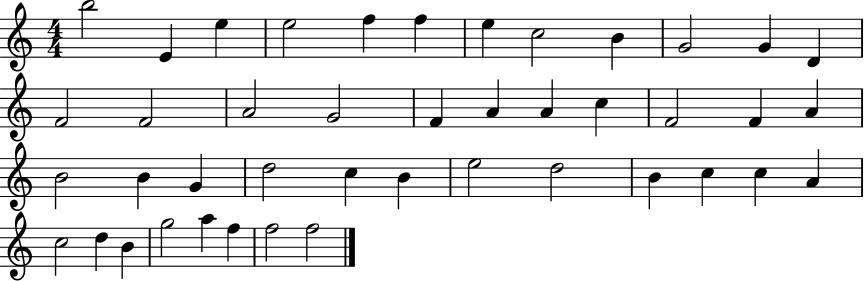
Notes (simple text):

B5/h E4/q E5/q E5/h F5/q F5/q E5/q C5/h B4/q G4/h G4/q D4/q F4/h F4/h A4/h G4/h F4/q A4/q A4/q C5/q F4/h F4/q A4/q B4/h B4/q G4/q D5/h C5/q B4/q E5/h D5/h B4/q C5/q C5/q A4/q C5/h D5/q B4/q G5/h A5/q F5/q F5/h F5/h